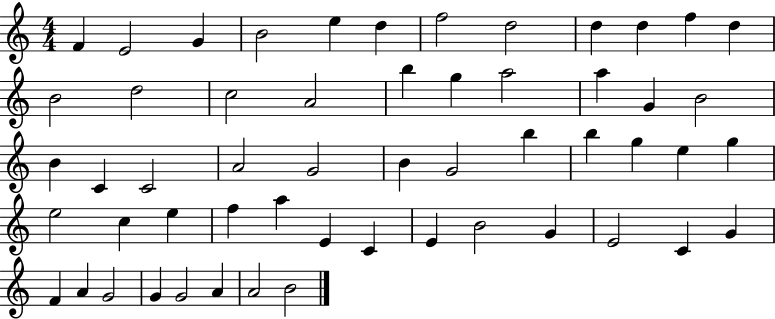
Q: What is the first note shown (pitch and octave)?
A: F4